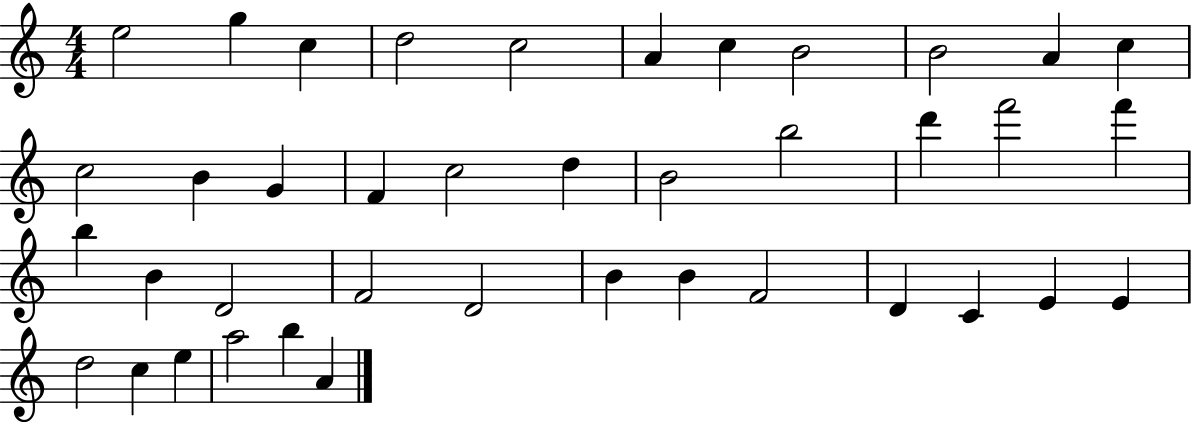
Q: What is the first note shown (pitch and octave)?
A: E5